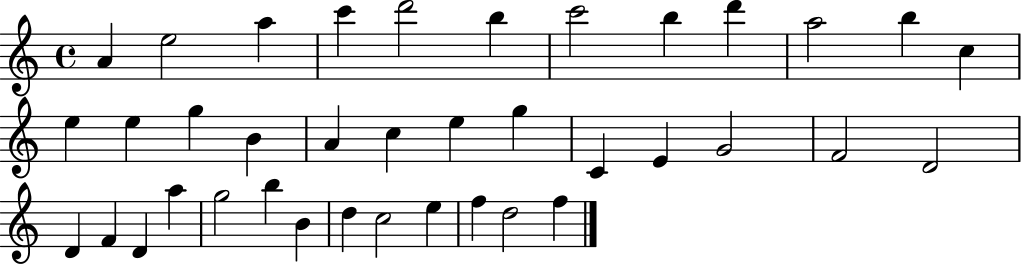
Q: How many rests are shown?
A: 0